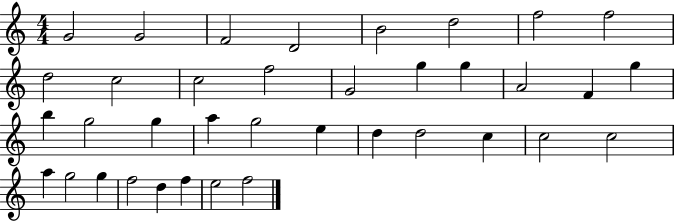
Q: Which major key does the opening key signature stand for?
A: C major